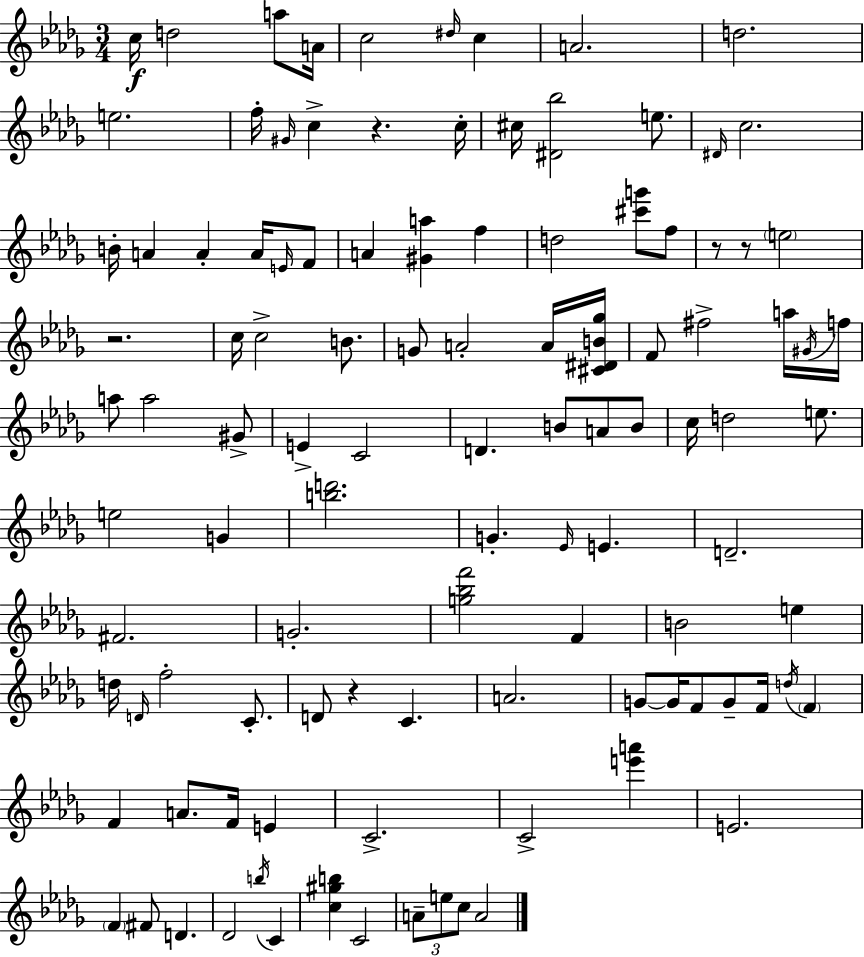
{
  \clef treble
  \numericTimeSignature
  \time 3/4
  \key bes \minor
  c''16\f d''2 a''8 a'16 | c''2 \grace { dis''16 } c''4 | a'2. | d''2. | \break e''2. | f''16-. \grace { gis'16 } c''4-> r4. c''16-. | cis''16 <dis' bes''>2 e''8. | \grace { dis'16 } c''2. | \break b'16-. a'4 a'4-. a'16 \grace { e'16 } f'8 | a'4 <gis' a''>4 f''4 | d''2 <cis''' g'''>8 f''8 | r8 r8 \parenthesize e''2 | \break r2. | c''16 c''2-> b'8. | g'8 a'2-. a'16 <cis' dis' b' ges''>16 | f'8 fis''2-> a''16 \acciaccatura { gis'16 } f''16 | \break a''8 a''2 gis'8-> | e'4-> c'2 | d'4. b'8 a'8 b'8 | c''16 d''2 e''8. | \break e''2 g'4 | <b'' d'''>2. | g'4.-. \grace { ees'16 } e'4. | d'2.-- | \break fis'2. | g'2.-. | <g'' bes'' f'''>2 f'4 | b'2 e''4 | \break d''16 \grace { d'16 } f''2-. c'8.-. | d'8 r4 c'4. | a'2. | g'8~ g'16 f'8 g'8-- f'16 \acciaccatura { d''16 } \parenthesize f'4 | \break f'4 a'8. f'16 e'4 | c'2.-> | c'2-> <e''' a'''>4 | e'2. | \break \parenthesize f'4 fis'8 d'4. | des'2 \acciaccatura { b''16 } c'4 | <c'' gis'' b''>4 c'2 | \tuplet 3/2 { a'8-- e''8 c''8 } a'2 | \break \bar "|."
}